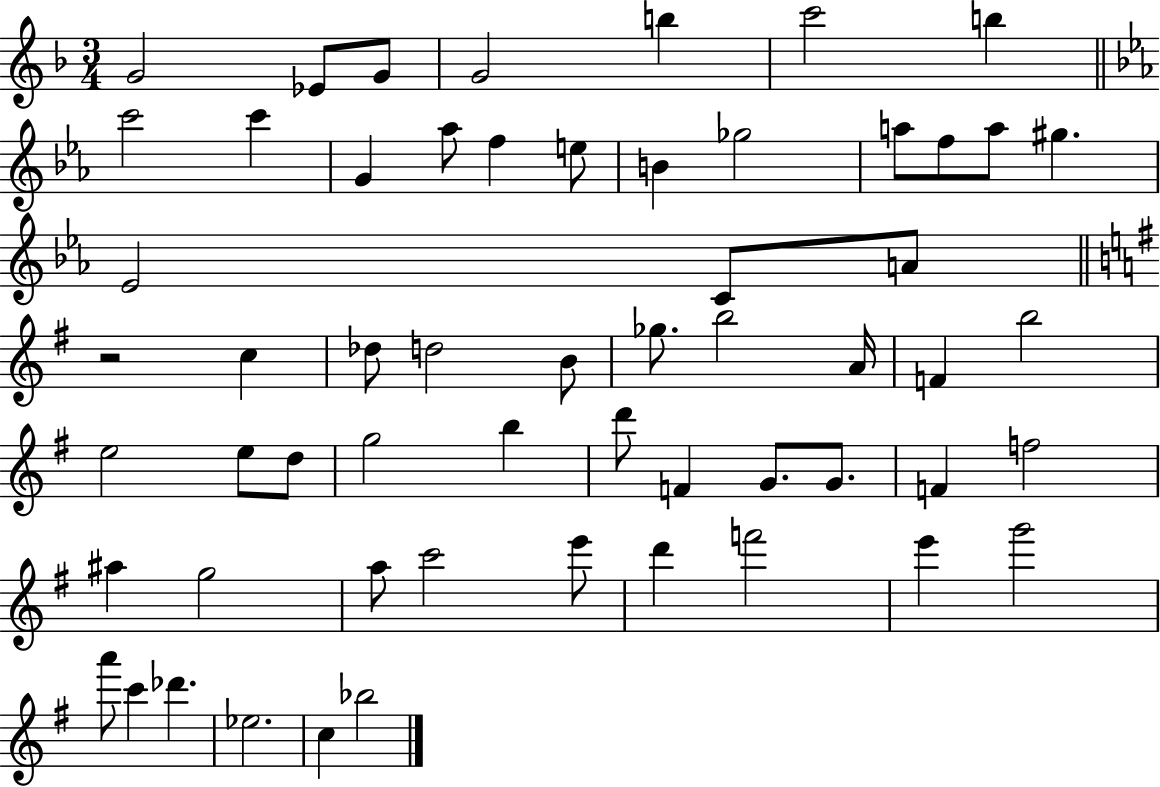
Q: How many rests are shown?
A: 1